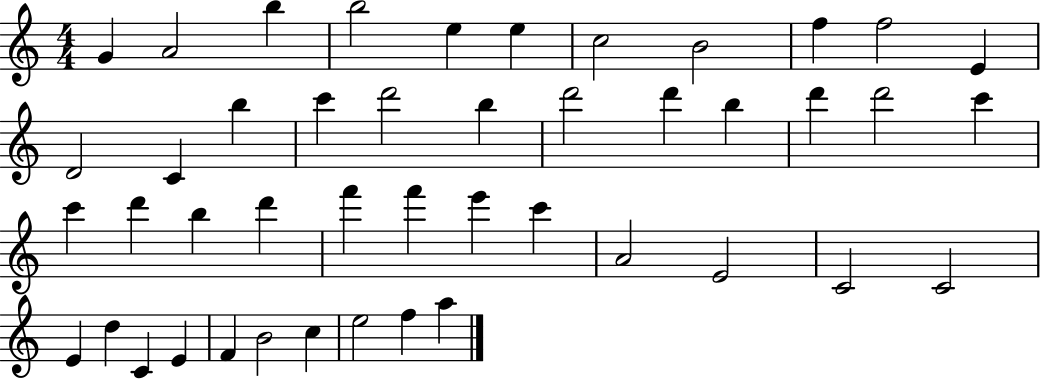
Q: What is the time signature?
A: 4/4